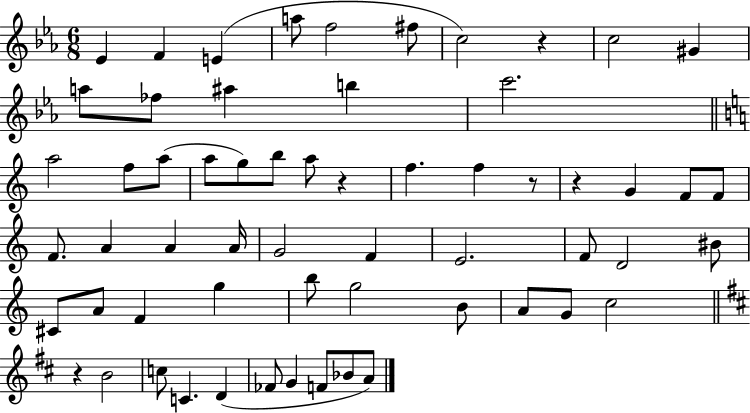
Eb4/q F4/q E4/q A5/e F5/h F#5/e C5/h R/q C5/h G#4/q A5/e Fb5/e A#5/q B5/q C6/h. A5/h F5/e A5/e A5/e G5/e B5/e A5/e R/q F5/q. F5/q R/e R/q G4/q F4/e F4/e F4/e. A4/q A4/q A4/s G4/h F4/q E4/h. F4/e D4/h B#4/e C#4/e A4/e F4/q G5/q B5/e G5/h B4/e A4/e G4/e C5/h R/q B4/h C5/e C4/q. D4/q Fb4/e G4/q F4/e Bb4/e A4/e